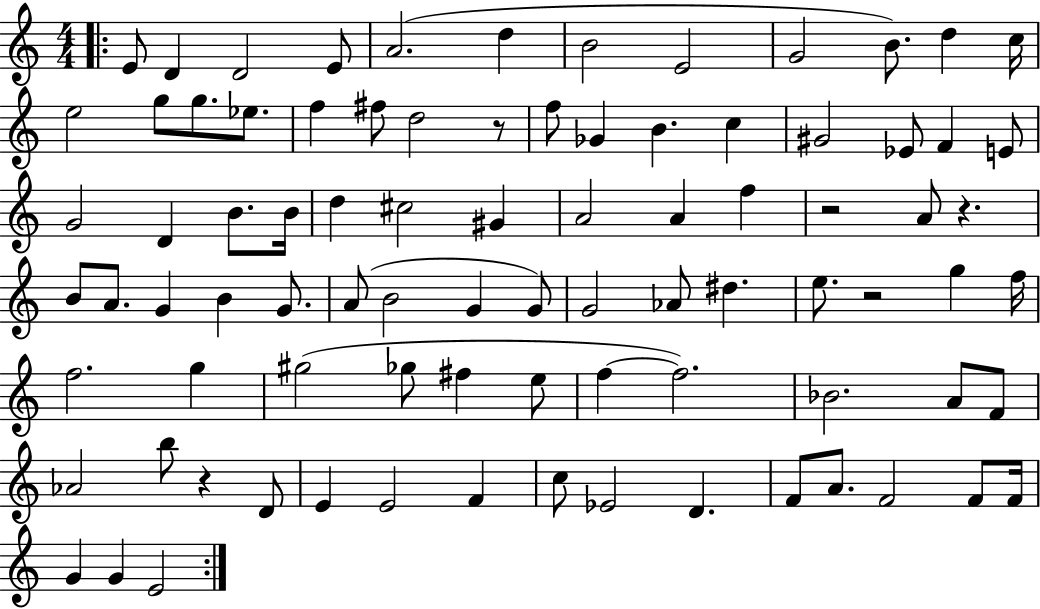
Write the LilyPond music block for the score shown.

{
  \clef treble
  \numericTimeSignature
  \time 4/4
  \key c \major
  \repeat volta 2 { \bar ".|:" e'8 d'4 d'2 e'8 | a'2.( d''4 | b'2 e'2 | g'2 b'8.) d''4 c''16 | \break e''2 g''8 g''8. ees''8. | f''4 fis''8 d''2 r8 | f''8 ges'4 b'4. c''4 | gis'2 ees'8 f'4 e'8 | \break g'2 d'4 b'8. b'16 | d''4 cis''2 gis'4 | a'2 a'4 f''4 | r2 a'8 r4. | \break b'8 a'8. g'4 b'4 g'8. | a'8( b'2 g'4 g'8) | g'2 aes'8 dis''4. | e''8. r2 g''4 f''16 | \break f''2. g''4 | gis''2( ges''8 fis''4 e''8 | f''4~ f''2.) | bes'2. a'8 f'8 | \break aes'2 b''8 r4 d'8 | e'4 e'2 f'4 | c''8 ees'2 d'4. | f'8 a'8. f'2 f'8 f'16 | \break g'4 g'4 e'2 | }
}